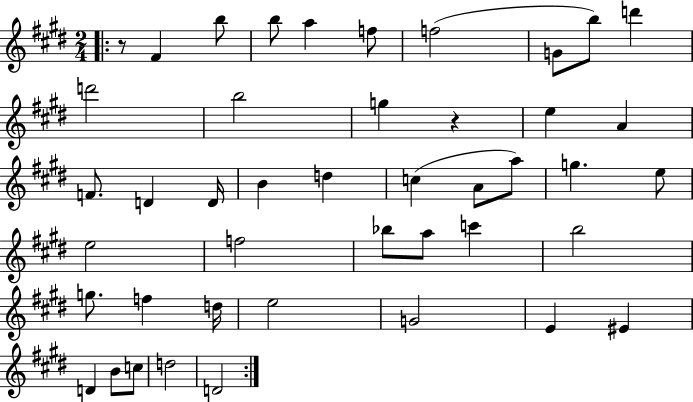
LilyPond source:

{
  \clef treble
  \numericTimeSignature
  \time 2/4
  \key e \major
  \repeat volta 2 { \bar ".|:" r8 fis'4 b''8 | b''8 a''4 f''8 | f''2( | g'8 b''8) d'''4 | \break d'''2 | b''2 | g''4 r4 | e''4 a'4 | \break f'8. d'4 d'16 | b'4 d''4 | c''4( a'8 a''8) | g''4. e''8 | \break e''2 | f''2 | bes''8 a''8 c'''4 | b''2 | \break g''8. f''4 d''16 | e''2 | g'2 | e'4 eis'4 | \break d'4 b'8 c''8 | d''2 | d'2 | }
}